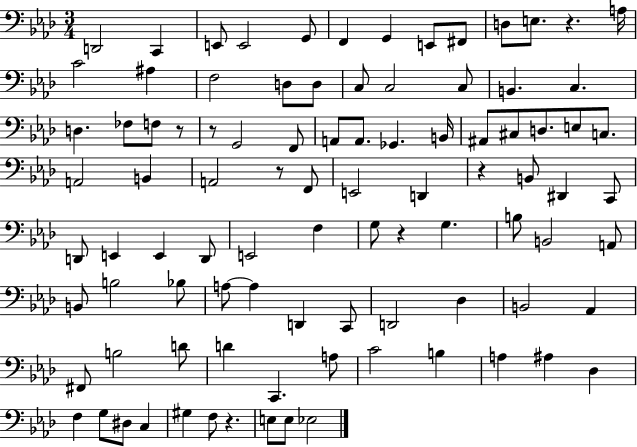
X:1
T:
M:3/4
L:1/8
K:Ab clef=bass
=D,,4 C,,2 | =E,, =E,,4 G,, | F,,2 G,,2 =E,, ^F,, | =D, =E,3/2 z3 =A,/2 |
C4 ^A,2 | F,4 =D, =D, | C, C,4 C, | =B,,3 C,3 |
=D,3 _F, =F, z | z G,,4 F,, | =A,, =A,,3/2 _G,,3 =B,,/2 | ^A,, ^C, =D,3/2 =E, =C,3/2 |
=A,,4 =B,,2 | =A,,4 z F,, | =E,,4 =D,,2 | z2 =B,, ^D,,2 C,, |
=D,, =E,,2 =E,,2 =D,, | =E,,4 F,2 | G, z2 G,3 | =B, =B,,4 =A,, |
=B,, =B,4 _B, | =A,- =A,2 =D,,2 C,, | =D,,4 _D,2 | =B,,4 A,,2 |
^F,, =B,4 =D | =D2 C,,3 =A, | C4 =B,2 | =A,2 ^A,2 D,2 |
F,2 G, ^D, C,2 | ^G,2 F, z3 | =E, =E, _E,4 |]